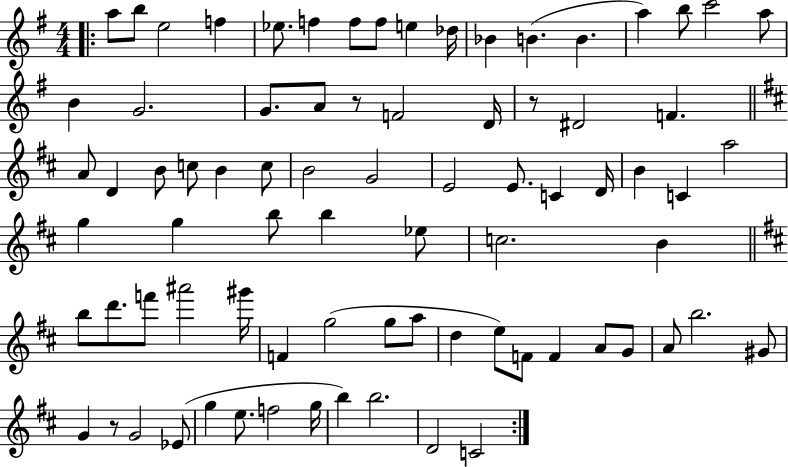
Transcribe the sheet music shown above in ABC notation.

X:1
T:
M:4/4
L:1/8
K:G
|: a b e4 =f2 | _e3/2 =f2 =f =f =e2 _d/2 | _B2 (=B3 =B3 | a2) b c'4 a |
B2 G6 | G3/2 A z =F4 D/2 | z ^D4 =F3 ||
K:D
A D2 B =c B2 =c | B4 G4 | E4 E3/2 =C2 D/2 | B2 =C2 a4 |
g2 g2 b b2 _e | =c6 B2 ||
K:D
b d'3/2 =f' ^a'4 ^g'/2 | =F2 (g4 g a | d2 e) =F =F2 A G | A b6 ^G |
G2 z G4 (_E | g2 e3/2 =f4 g/2 | b2) b6 | D4 =C4 :|